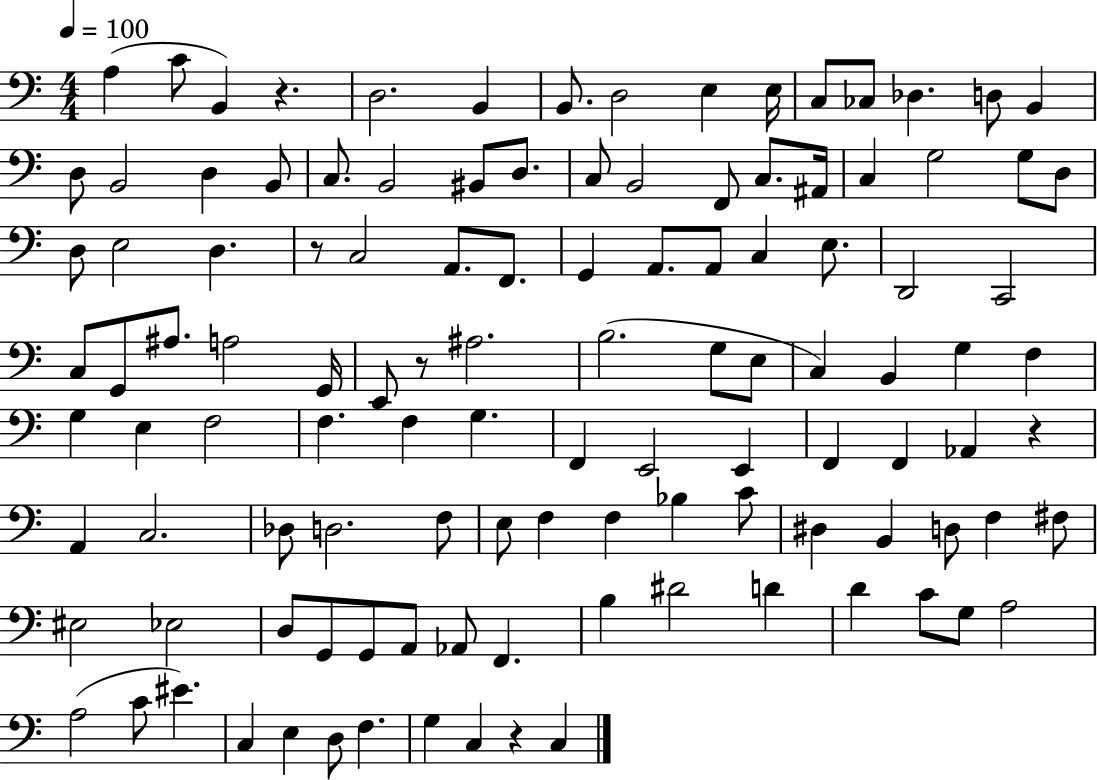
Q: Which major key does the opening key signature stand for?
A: C major